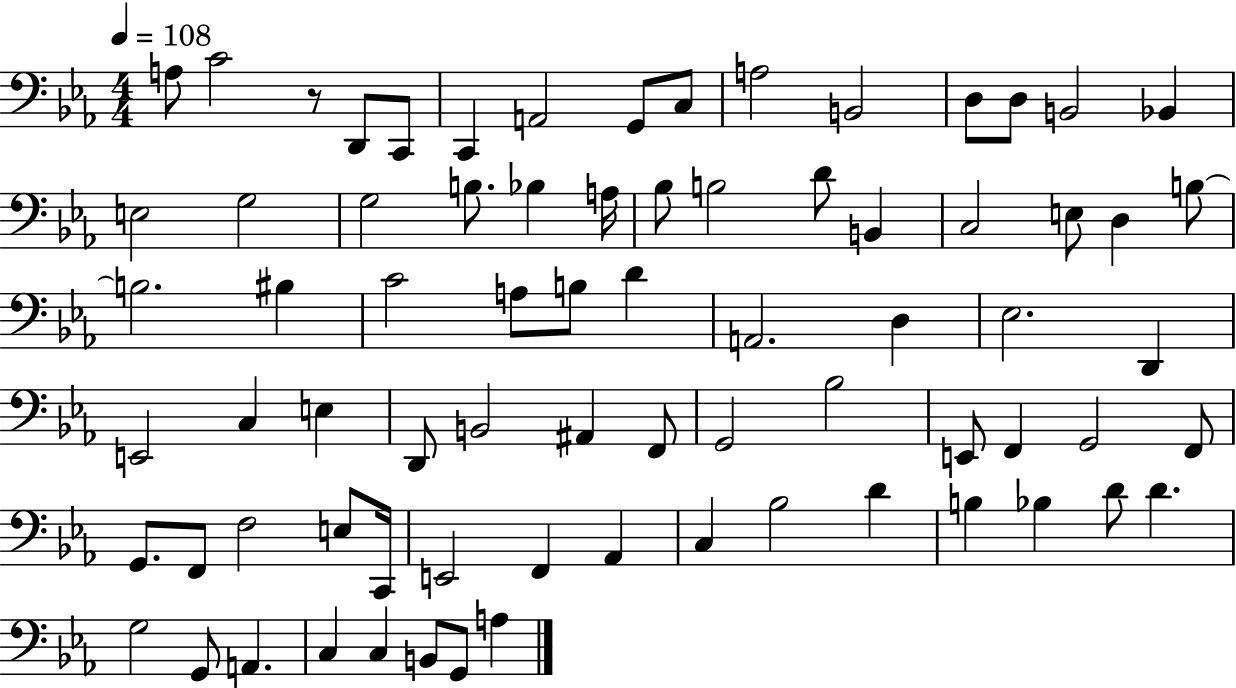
{
  \clef bass
  \numericTimeSignature
  \time 4/4
  \key ees \major
  \tempo 4 = 108
  a8 c'2 r8 d,8 c,8 | c,4 a,2 g,8 c8 | a2 b,2 | d8 d8 b,2 bes,4 | \break e2 g2 | g2 b8. bes4 a16 | bes8 b2 d'8 b,4 | c2 e8 d4 b8~ | \break b2. bis4 | c'2 a8 b8 d'4 | a,2. d4 | ees2. d,4 | \break e,2 c4 e4 | d,8 b,2 ais,4 f,8 | g,2 bes2 | e,8 f,4 g,2 f,8 | \break g,8. f,8 f2 e8 c,16 | e,2 f,4 aes,4 | c4 bes2 d'4 | b4 bes4 d'8 d'4. | \break g2 g,8 a,4. | c4 c4 b,8 g,8 a4 | \bar "|."
}